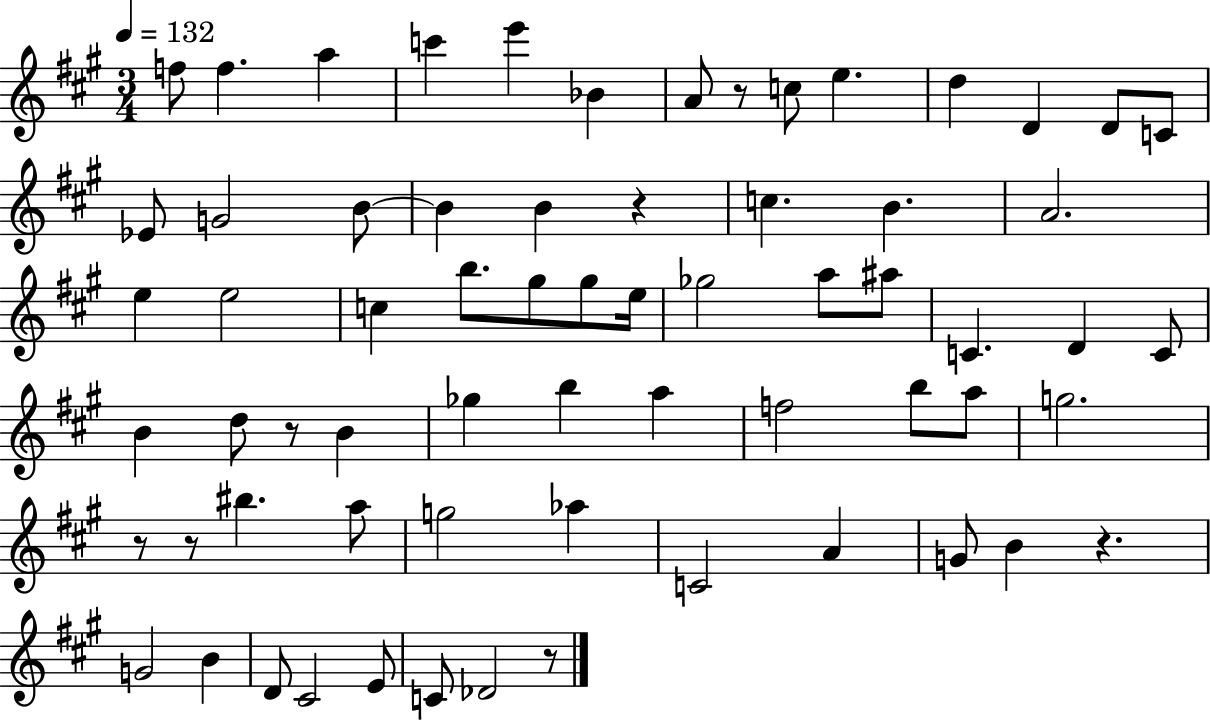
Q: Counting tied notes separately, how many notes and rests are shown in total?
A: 66